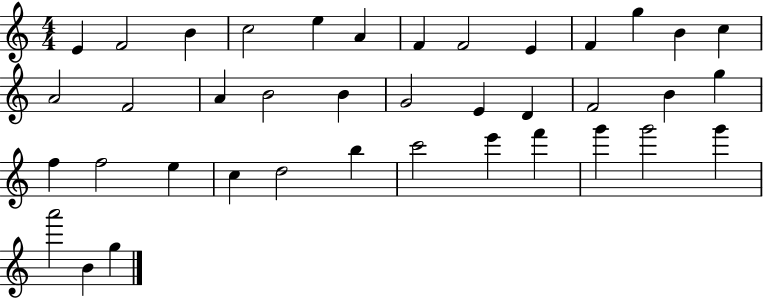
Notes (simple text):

E4/q F4/h B4/q C5/h E5/q A4/q F4/q F4/h E4/q F4/q G5/q B4/q C5/q A4/h F4/h A4/q B4/h B4/q G4/h E4/q D4/q F4/h B4/q G5/q F5/q F5/h E5/q C5/q D5/h B5/q C6/h E6/q F6/q G6/q G6/h G6/q A6/h B4/q G5/q